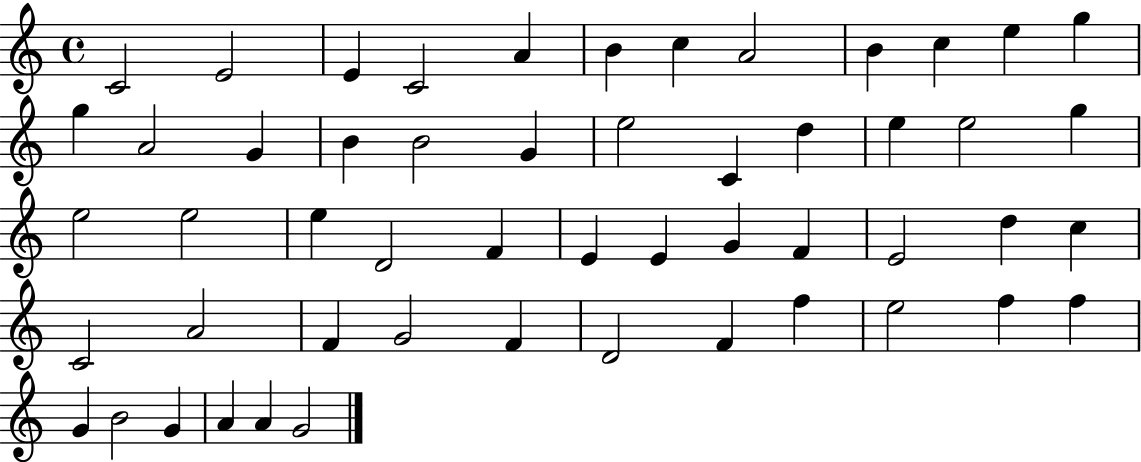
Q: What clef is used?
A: treble